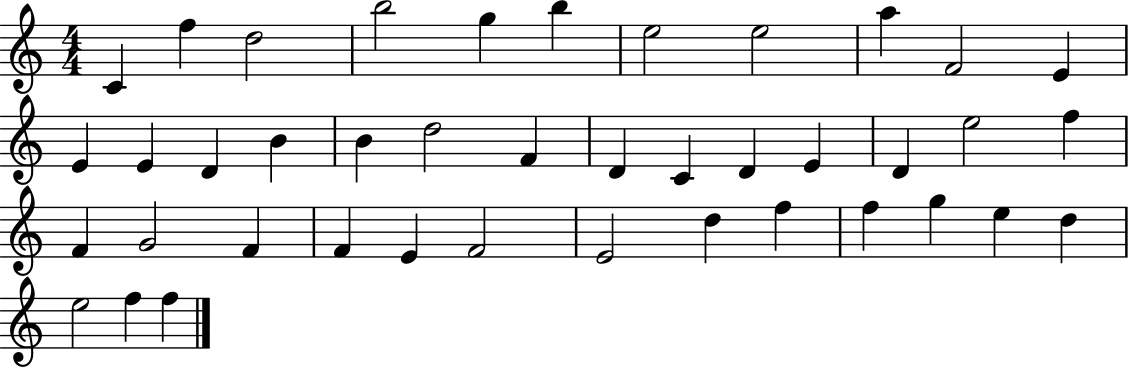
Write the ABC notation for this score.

X:1
T:
M:4/4
L:1/8
K:C
C2 f2 d4 | b4 g2 b2 | e4 e4 | a2 F4 E2 |
E2 E2 D2 B2 | B2 d4 F2 | D2 C2 D2 E2 | D2 e4 f2 |
F2 G4 F2 | F2 E2 F4 | E4 d2 f2 | f2 g2 e2 d2 |
e4 f2 f2 |]